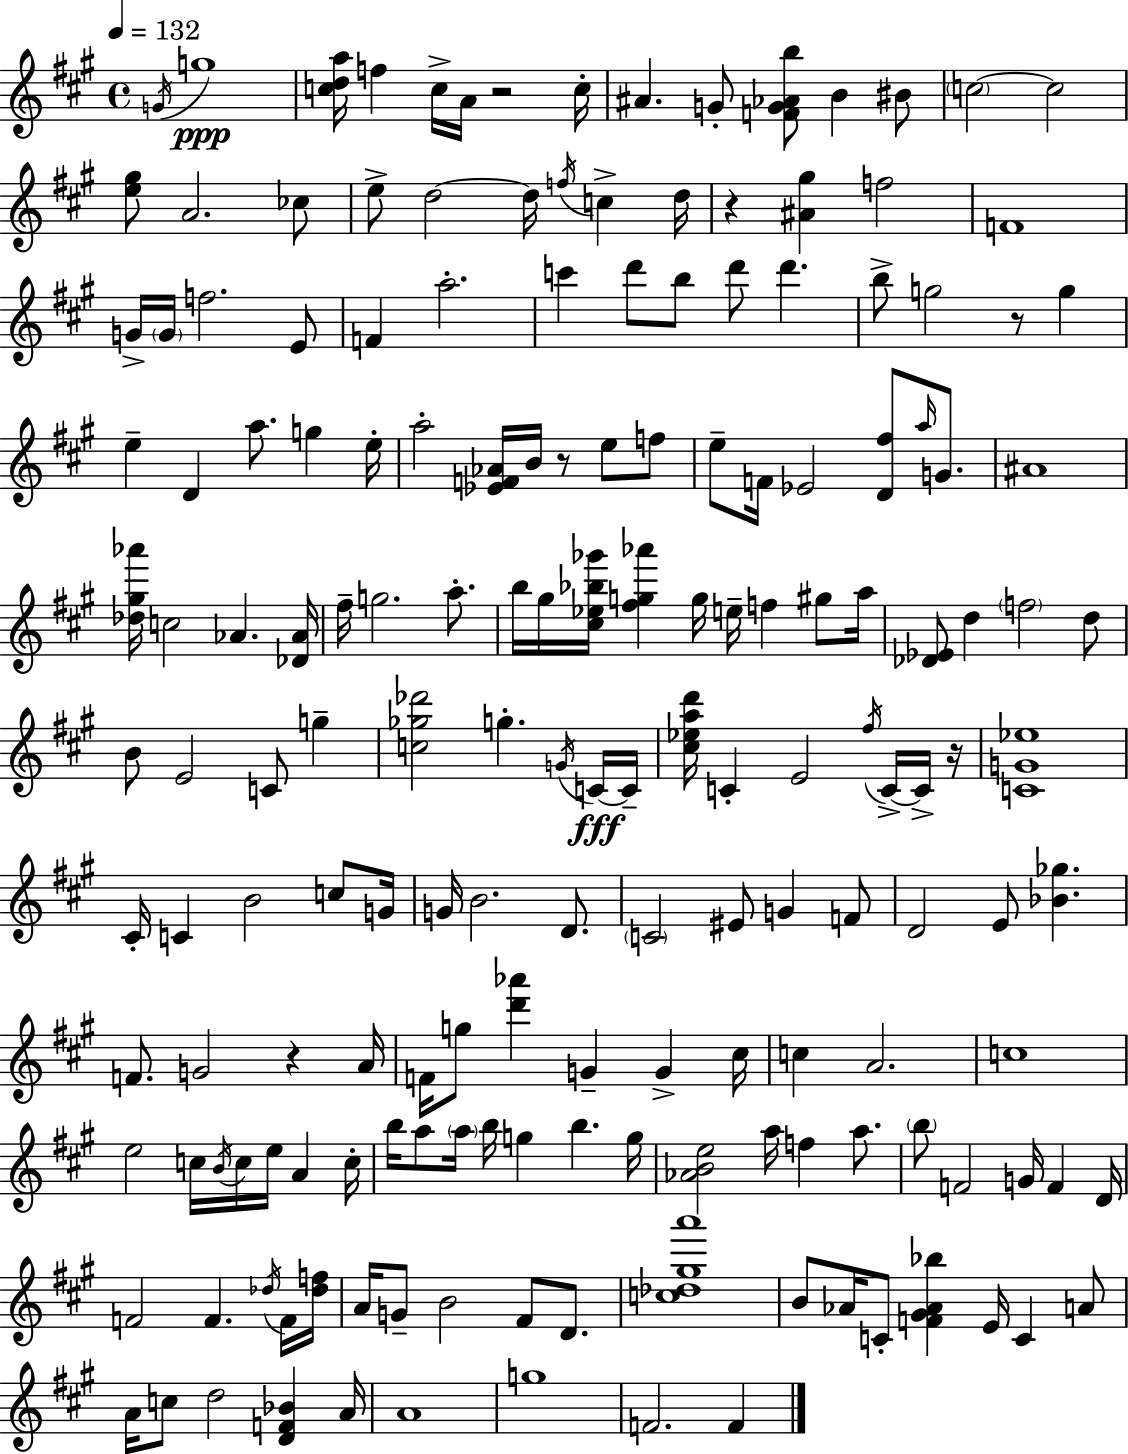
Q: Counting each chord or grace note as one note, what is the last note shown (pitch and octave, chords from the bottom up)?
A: F4